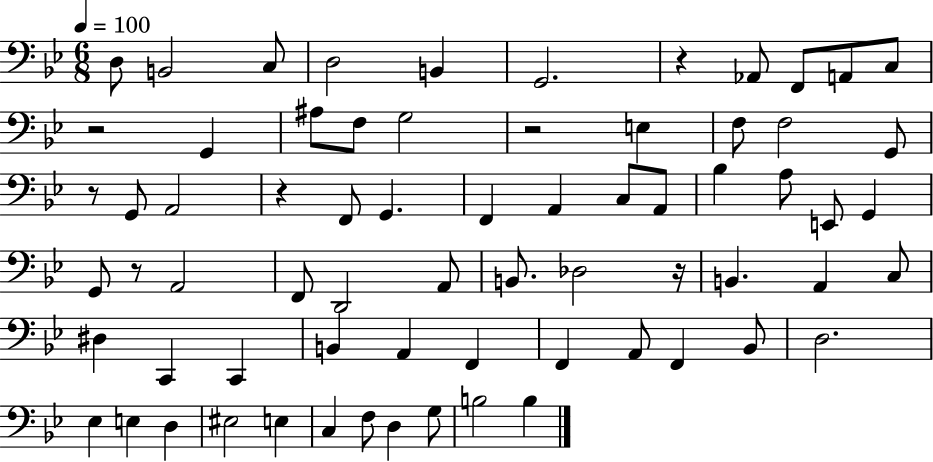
{
  \clef bass
  \numericTimeSignature
  \time 6/8
  \key bes \major
  \tempo 4 = 100
  d8 b,2 c8 | d2 b,4 | g,2. | r4 aes,8 f,8 a,8 c8 | \break r2 g,4 | ais8 f8 g2 | r2 e4 | f8 f2 g,8 | \break r8 g,8 a,2 | r4 f,8 g,4. | f,4 a,4 c8 a,8 | bes4 a8 e,8 g,4 | \break g,8 r8 a,2 | f,8 d,2 a,8 | b,8. des2 r16 | b,4. a,4 c8 | \break dis4 c,4 c,4 | b,4 a,4 f,4 | f,4 a,8 f,4 bes,8 | d2. | \break ees4 e4 d4 | eis2 e4 | c4 f8 d4 g8 | b2 b4 | \break \bar "|."
}